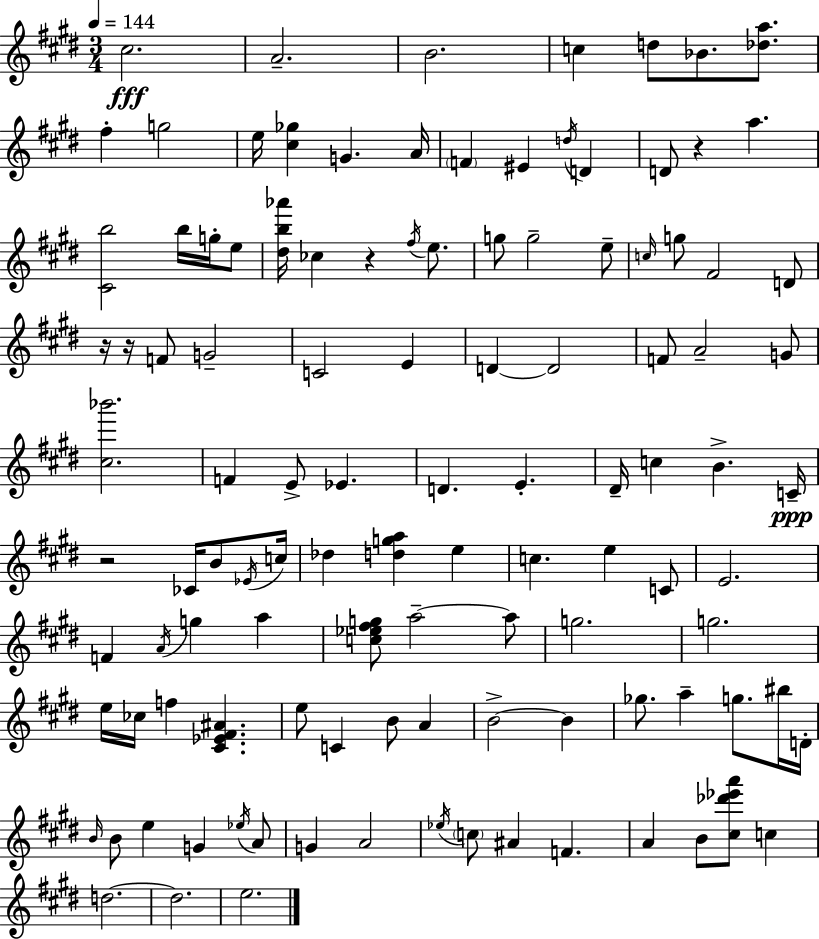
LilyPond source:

{
  \clef treble
  \numericTimeSignature
  \time 3/4
  \key e \major
  \tempo 4 = 144
  cis''2.\fff | a'2.-- | b'2. | c''4 d''8 bes'8. <des'' a''>8. | \break fis''4-. g''2 | e''16 <cis'' ges''>4 g'4. a'16 | \parenthesize f'4 eis'4 \acciaccatura { d''16 } d'4 | d'8 r4 a''4. | \break <cis' b''>2 b''16 g''16-. e''8 | <dis'' b'' aes'''>16 ces''4 r4 \acciaccatura { fis''16 } e''8. | g''8 g''2-- e''8-- | \grace { c''16 } g''8 fis'2 d'8 | \break r16 r16 f'8 g'2-- | c'2 e'4 | d'4~ d'2 | f'8 a'2-- g'8 | \break <cis'' bes'''>2. | f'4 e'8-> ees'4. | d'4. e'4.-. | dis'16-- c''4 b'4.-> c'16--\ppp | \break r2 ces'16 b'8 \acciaccatura { ees'16 } c''16 | des''4 <d'' g'' a''>4 e''4 | c''4. e''4 c'8 | e'2. | \break f'4 \acciaccatura { a'16 } g''4 a''4 | <c'' ees'' fis'' g''>8 a''2--~ a''8 | g''2. | g''2. | \break e''16 ces''16 f''4 <cis' ees' fis' ais'>4. | e''8 c'4 b'8 a'4 | b'2->~ b'4 | ges''8. a''4-- g''8. bis''16 d'16-. | \break \grace { b'16 } b'8 e''4 g'4 \acciaccatura { ees''16 } a'8 | g'4 a'2 | \acciaccatura { ees''16 } \parenthesize c''8 ais'4 f'4. | a'4 b'8 <cis'' des''' ees''' a'''>8 c''4 | \break d''2.~ | d''2. | e''2. | \bar "|."
}